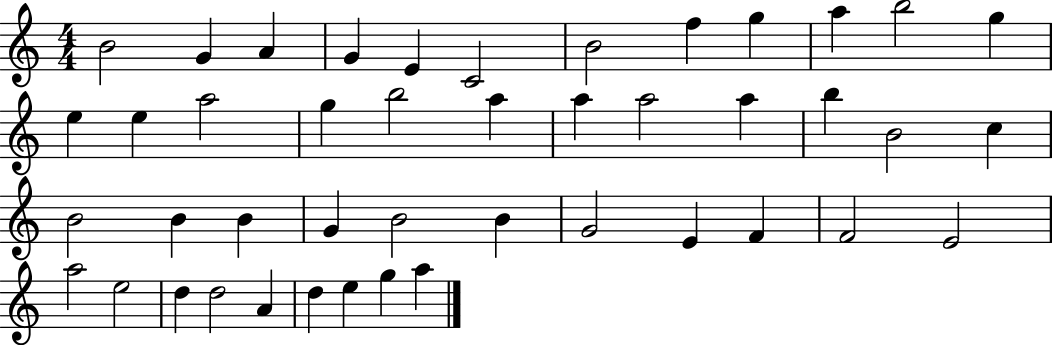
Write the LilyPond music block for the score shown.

{
  \clef treble
  \numericTimeSignature
  \time 4/4
  \key c \major
  b'2 g'4 a'4 | g'4 e'4 c'2 | b'2 f''4 g''4 | a''4 b''2 g''4 | \break e''4 e''4 a''2 | g''4 b''2 a''4 | a''4 a''2 a''4 | b''4 b'2 c''4 | \break b'2 b'4 b'4 | g'4 b'2 b'4 | g'2 e'4 f'4 | f'2 e'2 | \break a''2 e''2 | d''4 d''2 a'4 | d''4 e''4 g''4 a''4 | \bar "|."
}